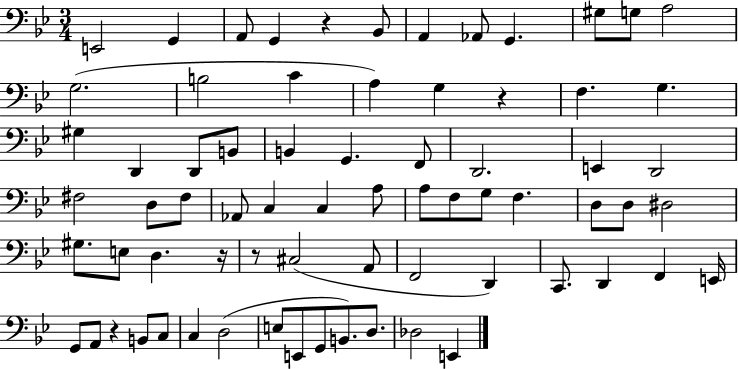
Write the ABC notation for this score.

X:1
T:
M:3/4
L:1/8
K:Bb clef=bass
=E,,4 G,,2 | A,, G,,2 z2 B,, | A,,2 _A,, G,,3 | ^G, =G, A,4 |
(G,6 | =B,4 C2 | A,2) G,2 z2 | F,3 G,3 |
^G,2 D,,2 D,, =B,, | =B,,2 G,,3 F,, | D,,6 | =E,,2 D,,4 |
^F,4 D, ^F, | _A,, C,2 C,2 =A, | A, F, G, F,3 | D, D, ^D,4 |
^G,3/2 =E, D,3 z/2 | z (^C,4 A,, | F,,4 D,,2) | C,,3/2 D,,2 F,,2 =E,,/2 |
G,, A,, z2 =B,, C, | C,2 (D,4 | =E, =E,, G,, =B,,3/2) D,3/2 | _D,4 =E,,2 |]